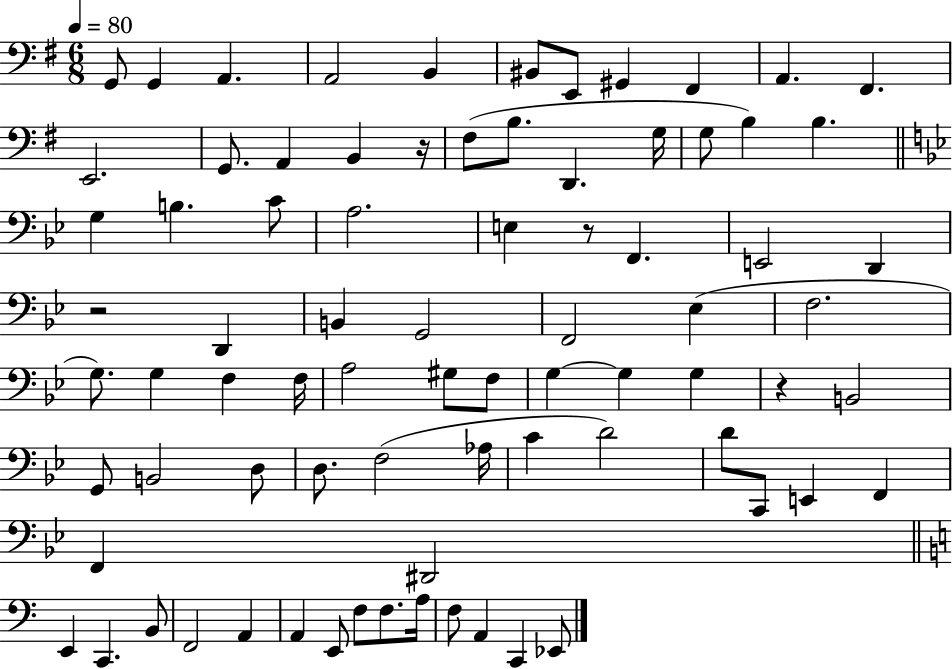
{
  \clef bass
  \numericTimeSignature
  \time 6/8
  \key g \major
  \tempo 4 = 80
  g,8 g,4 a,4. | a,2 b,4 | bis,8 e,8 gis,4 fis,4 | a,4. fis,4. | \break e,2. | g,8. a,4 b,4 r16 | fis8( b8. d,4. g16 | g8 b4) b4. | \break \bar "||" \break \key bes \major g4 b4. c'8 | a2. | e4 r8 f,4. | e,2 d,4 | \break r2 d,4 | b,4 g,2 | f,2 ees4( | f2. | \break g8.) g4 f4 f16 | a2 gis8 f8 | g4~ g4 g4 | r4 b,2 | \break g,8 b,2 d8 | d8. f2( aes16 | c'4 d'2) | d'8 c,8 e,4 f,4 | \break f,4 dis,2 | \bar "||" \break \key c \major e,4 c,4. b,8 | f,2 a,4 | a,4 e,8 f8 f8. a16 | f8 a,4 c,4 ees,8 | \break \bar "|."
}